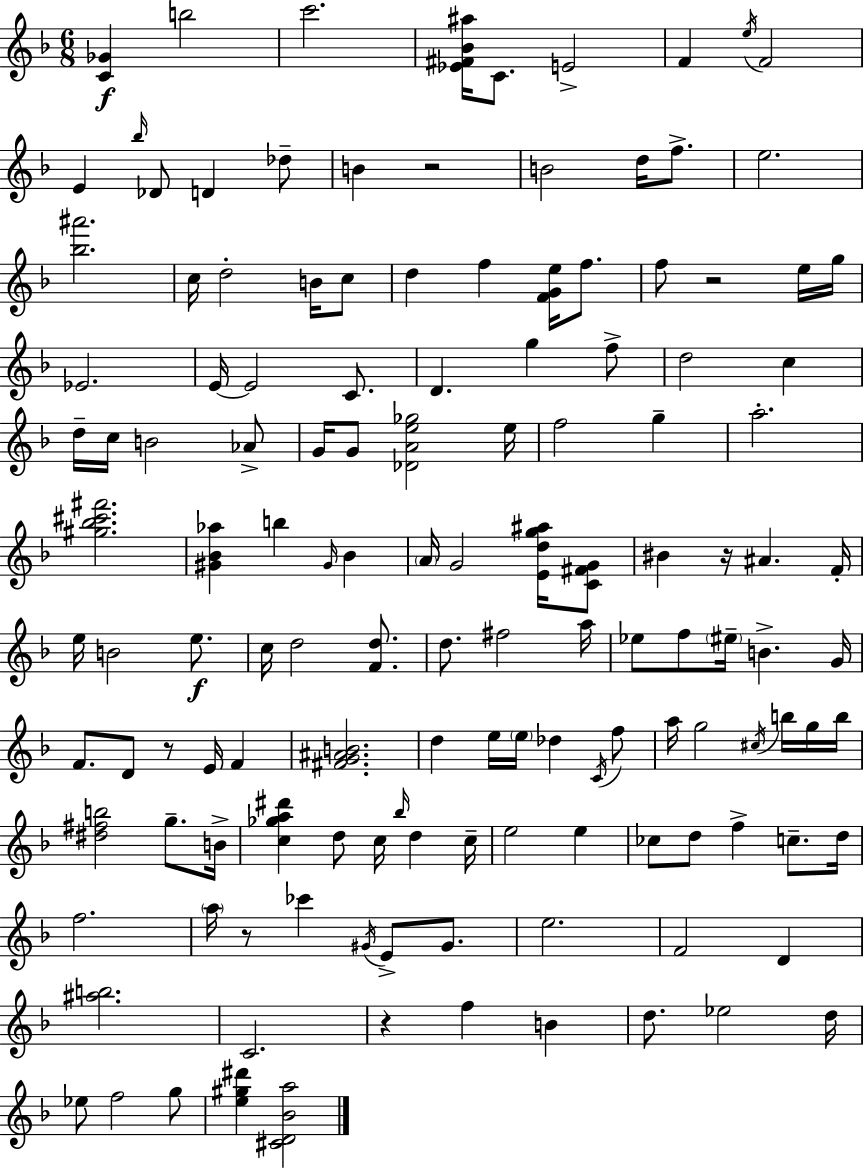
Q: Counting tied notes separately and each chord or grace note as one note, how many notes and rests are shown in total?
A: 137